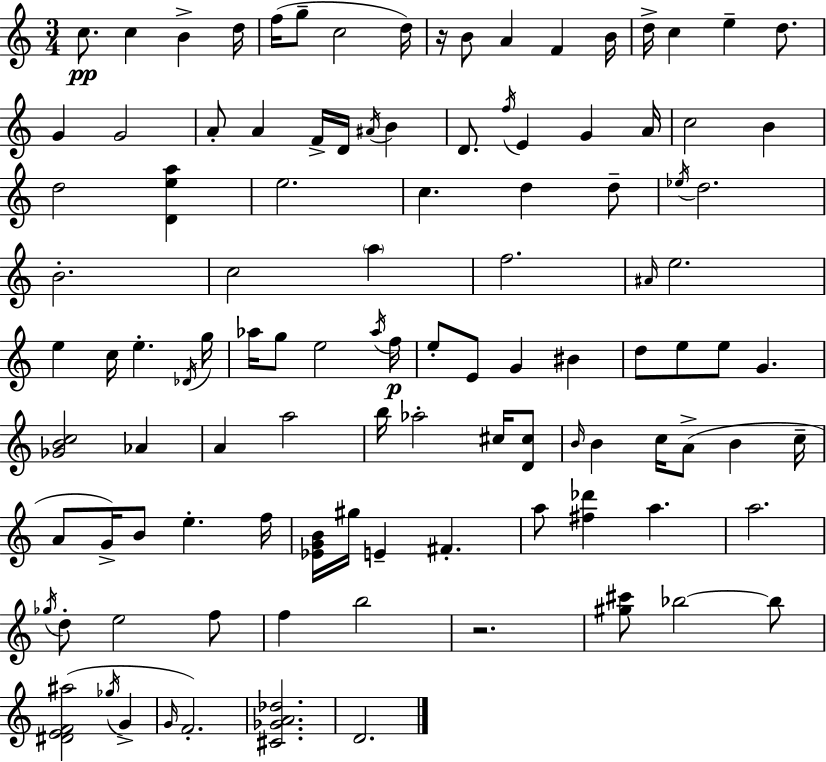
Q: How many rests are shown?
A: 2